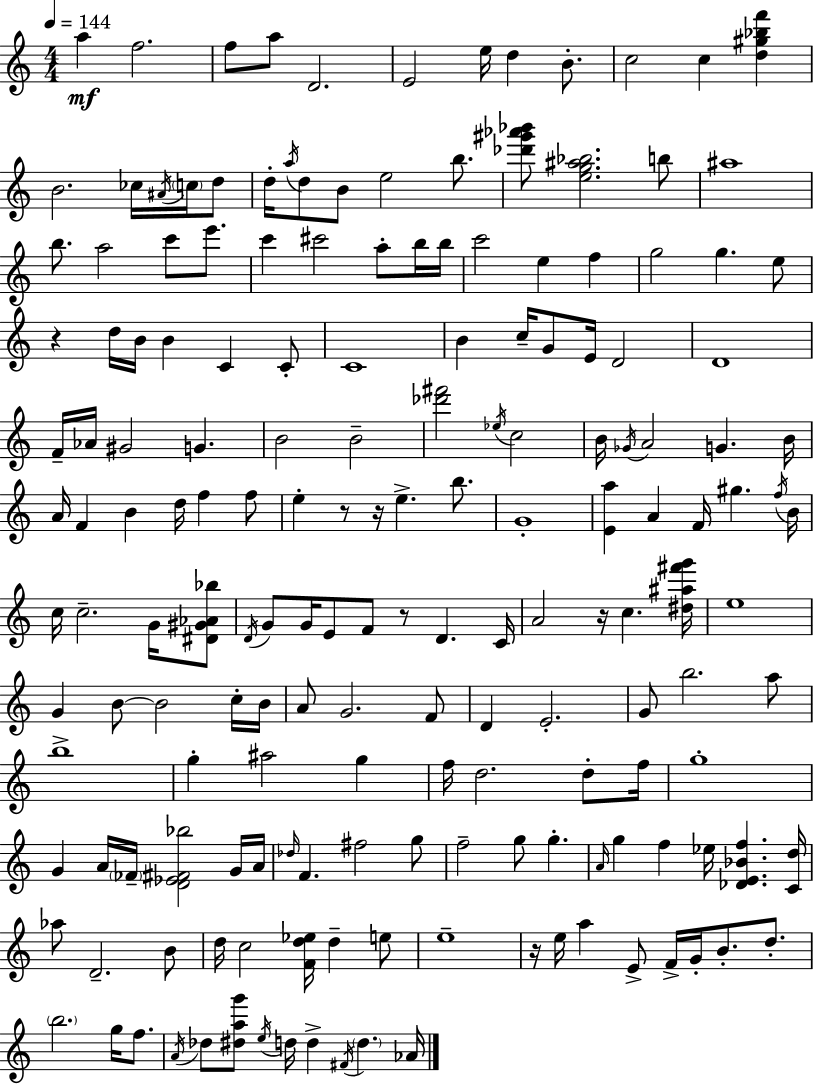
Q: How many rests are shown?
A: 6